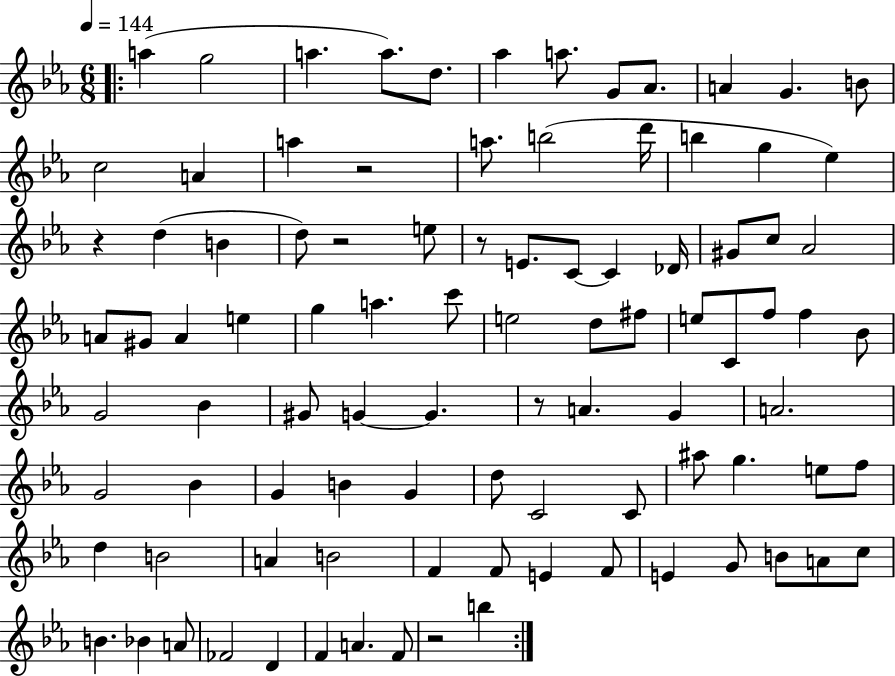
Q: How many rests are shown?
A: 6